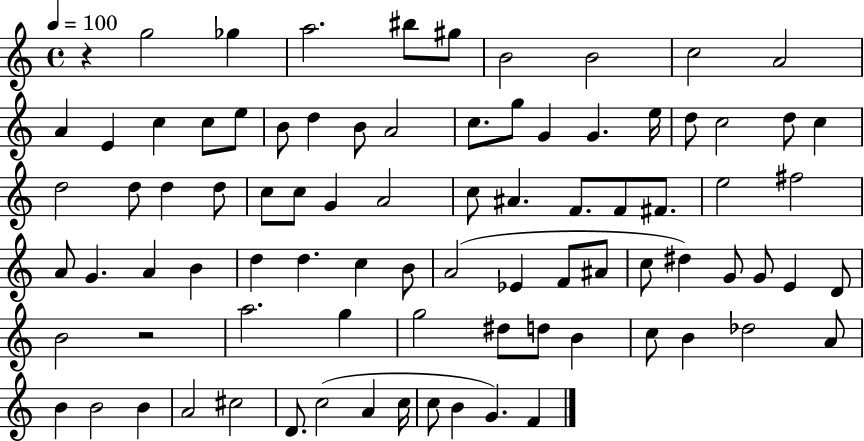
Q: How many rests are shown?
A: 2